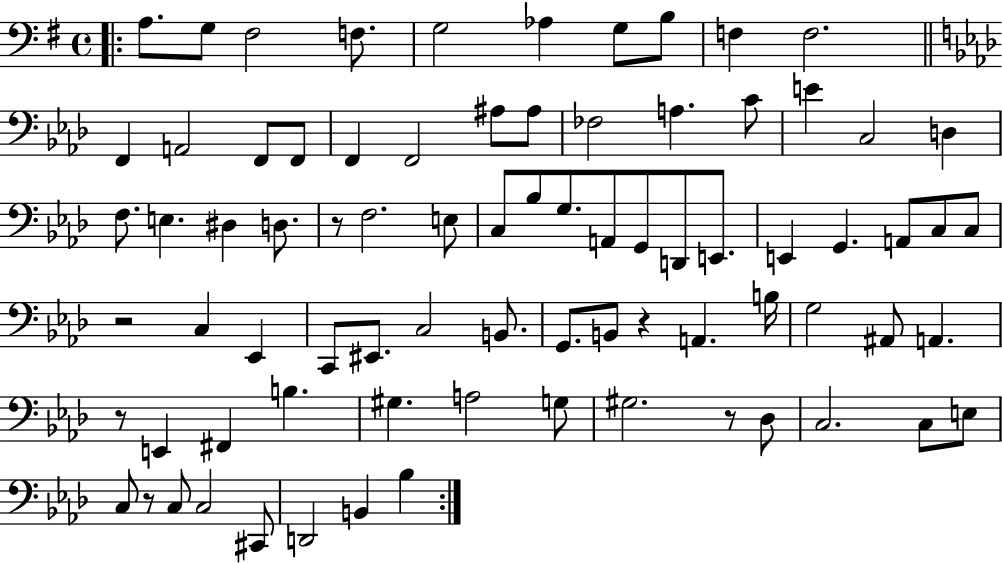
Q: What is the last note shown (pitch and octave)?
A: Bb3